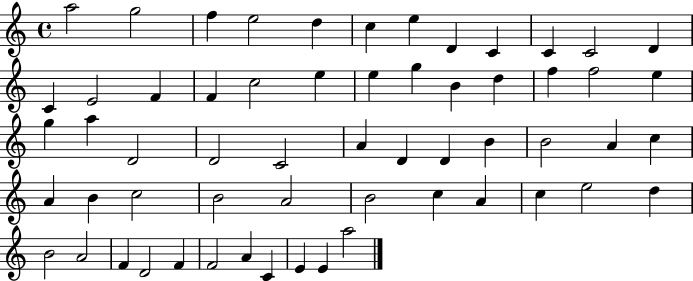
A5/h G5/h F5/q E5/h D5/q C5/q E5/q D4/q C4/q C4/q C4/h D4/q C4/q E4/h F4/q F4/q C5/h E5/q E5/q G5/q B4/q D5/q F5/q F5/h E5/q G5/q A5/q D4/h D4/h C4/h A4/q D4/q D4/q B4/q B4/h A4/q C5/q A4/q B4/q C5/h B4/h A4/h B4/h C5/q A4/q C5/q E5/h D5/q B4/h A4/h F4/q D4/h F4/q F4/h A4/q C4/q E4/q E4/q A5/h